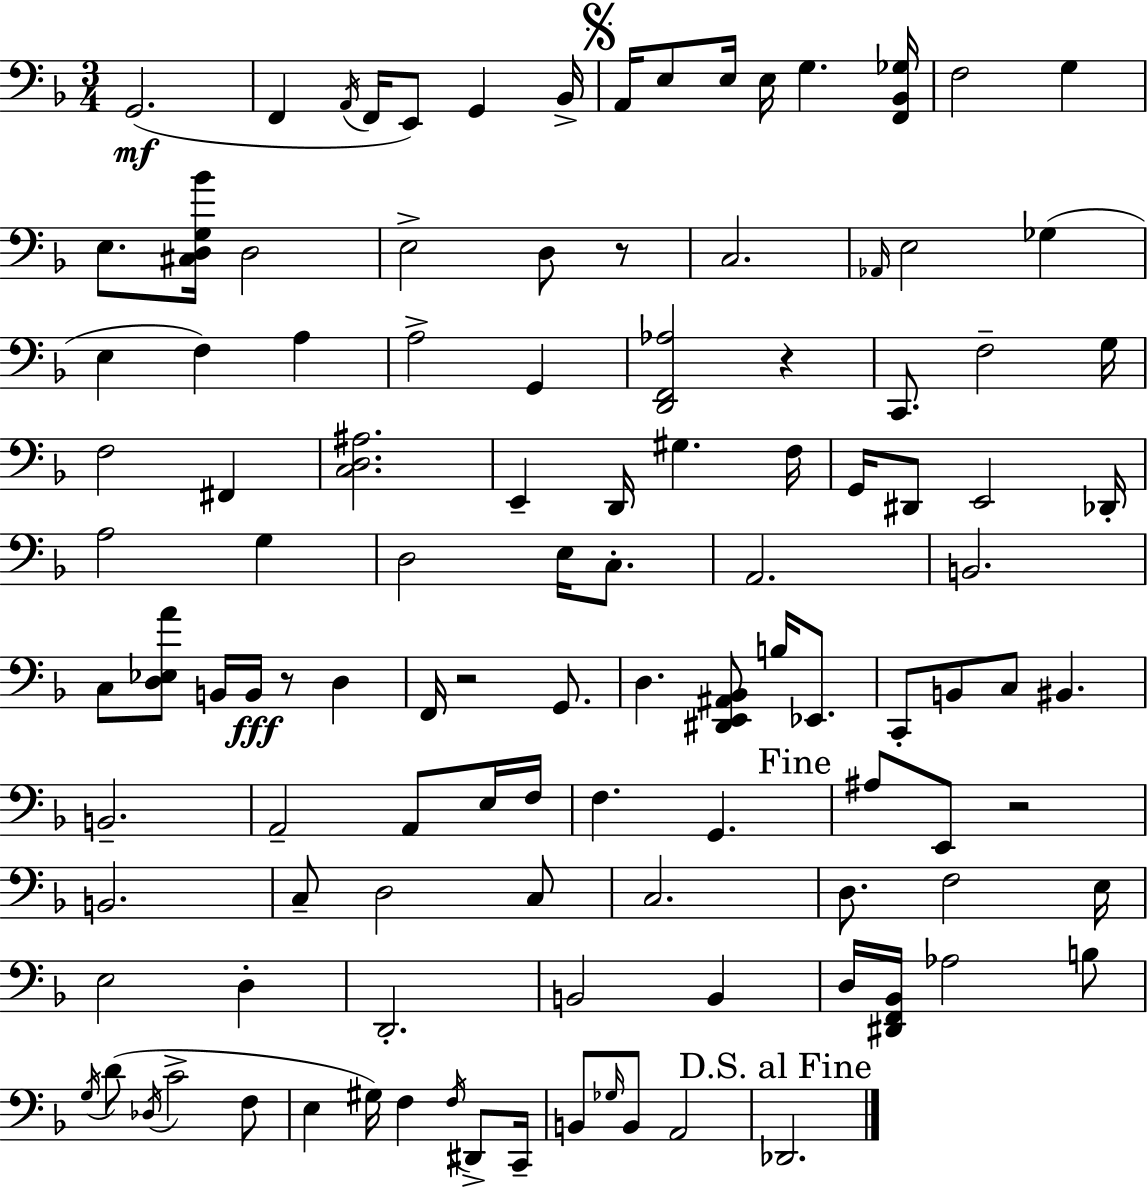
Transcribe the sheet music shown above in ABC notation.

X:1
T:
M:3/4
L:1/8
K:F clef=bass
(!mf!G,,6 | F,,2 {/A,,/2} F,,/2 E,,) G,,2 !accent!B,,/2 !segno!| A,,/2 E, E,/2 E,/2 G,3 [F,,B,,_G,]/2 | F,4 G,2 |
E,3/2 [^C,D,G,B]/2 D,4 | !accent!E,4 D, z | C,6 | {_A,,/2} E,4 (_G,2 |
E,2 F,2) A,2 | !accent!A,4 G,,2 | [D,,F,,_A,]4 z2 | C,,3/2 !tenuto!F,4 G,/2 |
F,4 ^F,,2 | [C,D,^A,]6 | !tenuto!E,,2 D,,/2 ^G,3 F,/2 | G,,/2 ^D,, E,,4 ._D,,/2 |
A,4 G,2 | D,4 E,/2 .C,3/2 | A,,6 | =B,,6 |
C, [D,_E,A] =B,,/2 !fff!=B,,/2 z D,2 | F,,/2 z4 G,,3/2 | D,3 [^D,,E,,^A,,B,,] =B,/2 _E,,3/2 | .C,, =B,, C, ^B,,3 |
!tenuto!=B,,6 | !tenuto!A,,4 A,, E,/2 F,/2 | F,3 G,,3 "^Fine"| ^A, E,, z4 |
=B,,6 | !tenuto!C, D,4 C, | C,6 | D,3/2 F,4 E,/2 |
E,4 .D,2 | .D,,6 | =B,,4 =B,,2 | D,/2 [^D,,F,,B,,]/2 _A,4 =B, |
{/G,/2} (D {/_D,/2} !accent!C4 F, | E,2 ^G,/2) F,2 {/F,/2} !accent!^D,, !tenuto!C,,/2 | =B,, {_G,/2} =B,, A,,4 | _D,,6 "^D.S. al Fine"|]